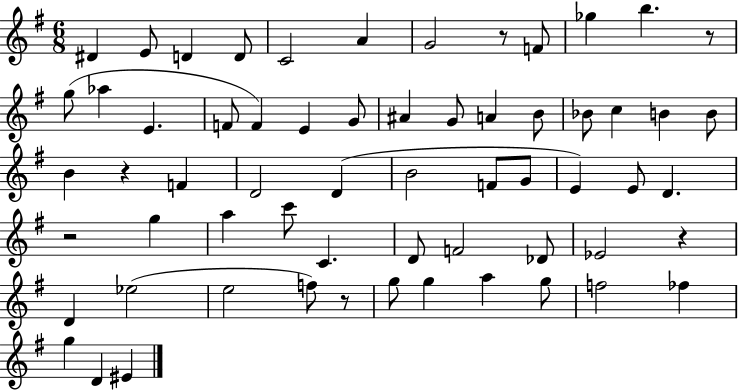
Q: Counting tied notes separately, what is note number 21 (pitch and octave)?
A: B4